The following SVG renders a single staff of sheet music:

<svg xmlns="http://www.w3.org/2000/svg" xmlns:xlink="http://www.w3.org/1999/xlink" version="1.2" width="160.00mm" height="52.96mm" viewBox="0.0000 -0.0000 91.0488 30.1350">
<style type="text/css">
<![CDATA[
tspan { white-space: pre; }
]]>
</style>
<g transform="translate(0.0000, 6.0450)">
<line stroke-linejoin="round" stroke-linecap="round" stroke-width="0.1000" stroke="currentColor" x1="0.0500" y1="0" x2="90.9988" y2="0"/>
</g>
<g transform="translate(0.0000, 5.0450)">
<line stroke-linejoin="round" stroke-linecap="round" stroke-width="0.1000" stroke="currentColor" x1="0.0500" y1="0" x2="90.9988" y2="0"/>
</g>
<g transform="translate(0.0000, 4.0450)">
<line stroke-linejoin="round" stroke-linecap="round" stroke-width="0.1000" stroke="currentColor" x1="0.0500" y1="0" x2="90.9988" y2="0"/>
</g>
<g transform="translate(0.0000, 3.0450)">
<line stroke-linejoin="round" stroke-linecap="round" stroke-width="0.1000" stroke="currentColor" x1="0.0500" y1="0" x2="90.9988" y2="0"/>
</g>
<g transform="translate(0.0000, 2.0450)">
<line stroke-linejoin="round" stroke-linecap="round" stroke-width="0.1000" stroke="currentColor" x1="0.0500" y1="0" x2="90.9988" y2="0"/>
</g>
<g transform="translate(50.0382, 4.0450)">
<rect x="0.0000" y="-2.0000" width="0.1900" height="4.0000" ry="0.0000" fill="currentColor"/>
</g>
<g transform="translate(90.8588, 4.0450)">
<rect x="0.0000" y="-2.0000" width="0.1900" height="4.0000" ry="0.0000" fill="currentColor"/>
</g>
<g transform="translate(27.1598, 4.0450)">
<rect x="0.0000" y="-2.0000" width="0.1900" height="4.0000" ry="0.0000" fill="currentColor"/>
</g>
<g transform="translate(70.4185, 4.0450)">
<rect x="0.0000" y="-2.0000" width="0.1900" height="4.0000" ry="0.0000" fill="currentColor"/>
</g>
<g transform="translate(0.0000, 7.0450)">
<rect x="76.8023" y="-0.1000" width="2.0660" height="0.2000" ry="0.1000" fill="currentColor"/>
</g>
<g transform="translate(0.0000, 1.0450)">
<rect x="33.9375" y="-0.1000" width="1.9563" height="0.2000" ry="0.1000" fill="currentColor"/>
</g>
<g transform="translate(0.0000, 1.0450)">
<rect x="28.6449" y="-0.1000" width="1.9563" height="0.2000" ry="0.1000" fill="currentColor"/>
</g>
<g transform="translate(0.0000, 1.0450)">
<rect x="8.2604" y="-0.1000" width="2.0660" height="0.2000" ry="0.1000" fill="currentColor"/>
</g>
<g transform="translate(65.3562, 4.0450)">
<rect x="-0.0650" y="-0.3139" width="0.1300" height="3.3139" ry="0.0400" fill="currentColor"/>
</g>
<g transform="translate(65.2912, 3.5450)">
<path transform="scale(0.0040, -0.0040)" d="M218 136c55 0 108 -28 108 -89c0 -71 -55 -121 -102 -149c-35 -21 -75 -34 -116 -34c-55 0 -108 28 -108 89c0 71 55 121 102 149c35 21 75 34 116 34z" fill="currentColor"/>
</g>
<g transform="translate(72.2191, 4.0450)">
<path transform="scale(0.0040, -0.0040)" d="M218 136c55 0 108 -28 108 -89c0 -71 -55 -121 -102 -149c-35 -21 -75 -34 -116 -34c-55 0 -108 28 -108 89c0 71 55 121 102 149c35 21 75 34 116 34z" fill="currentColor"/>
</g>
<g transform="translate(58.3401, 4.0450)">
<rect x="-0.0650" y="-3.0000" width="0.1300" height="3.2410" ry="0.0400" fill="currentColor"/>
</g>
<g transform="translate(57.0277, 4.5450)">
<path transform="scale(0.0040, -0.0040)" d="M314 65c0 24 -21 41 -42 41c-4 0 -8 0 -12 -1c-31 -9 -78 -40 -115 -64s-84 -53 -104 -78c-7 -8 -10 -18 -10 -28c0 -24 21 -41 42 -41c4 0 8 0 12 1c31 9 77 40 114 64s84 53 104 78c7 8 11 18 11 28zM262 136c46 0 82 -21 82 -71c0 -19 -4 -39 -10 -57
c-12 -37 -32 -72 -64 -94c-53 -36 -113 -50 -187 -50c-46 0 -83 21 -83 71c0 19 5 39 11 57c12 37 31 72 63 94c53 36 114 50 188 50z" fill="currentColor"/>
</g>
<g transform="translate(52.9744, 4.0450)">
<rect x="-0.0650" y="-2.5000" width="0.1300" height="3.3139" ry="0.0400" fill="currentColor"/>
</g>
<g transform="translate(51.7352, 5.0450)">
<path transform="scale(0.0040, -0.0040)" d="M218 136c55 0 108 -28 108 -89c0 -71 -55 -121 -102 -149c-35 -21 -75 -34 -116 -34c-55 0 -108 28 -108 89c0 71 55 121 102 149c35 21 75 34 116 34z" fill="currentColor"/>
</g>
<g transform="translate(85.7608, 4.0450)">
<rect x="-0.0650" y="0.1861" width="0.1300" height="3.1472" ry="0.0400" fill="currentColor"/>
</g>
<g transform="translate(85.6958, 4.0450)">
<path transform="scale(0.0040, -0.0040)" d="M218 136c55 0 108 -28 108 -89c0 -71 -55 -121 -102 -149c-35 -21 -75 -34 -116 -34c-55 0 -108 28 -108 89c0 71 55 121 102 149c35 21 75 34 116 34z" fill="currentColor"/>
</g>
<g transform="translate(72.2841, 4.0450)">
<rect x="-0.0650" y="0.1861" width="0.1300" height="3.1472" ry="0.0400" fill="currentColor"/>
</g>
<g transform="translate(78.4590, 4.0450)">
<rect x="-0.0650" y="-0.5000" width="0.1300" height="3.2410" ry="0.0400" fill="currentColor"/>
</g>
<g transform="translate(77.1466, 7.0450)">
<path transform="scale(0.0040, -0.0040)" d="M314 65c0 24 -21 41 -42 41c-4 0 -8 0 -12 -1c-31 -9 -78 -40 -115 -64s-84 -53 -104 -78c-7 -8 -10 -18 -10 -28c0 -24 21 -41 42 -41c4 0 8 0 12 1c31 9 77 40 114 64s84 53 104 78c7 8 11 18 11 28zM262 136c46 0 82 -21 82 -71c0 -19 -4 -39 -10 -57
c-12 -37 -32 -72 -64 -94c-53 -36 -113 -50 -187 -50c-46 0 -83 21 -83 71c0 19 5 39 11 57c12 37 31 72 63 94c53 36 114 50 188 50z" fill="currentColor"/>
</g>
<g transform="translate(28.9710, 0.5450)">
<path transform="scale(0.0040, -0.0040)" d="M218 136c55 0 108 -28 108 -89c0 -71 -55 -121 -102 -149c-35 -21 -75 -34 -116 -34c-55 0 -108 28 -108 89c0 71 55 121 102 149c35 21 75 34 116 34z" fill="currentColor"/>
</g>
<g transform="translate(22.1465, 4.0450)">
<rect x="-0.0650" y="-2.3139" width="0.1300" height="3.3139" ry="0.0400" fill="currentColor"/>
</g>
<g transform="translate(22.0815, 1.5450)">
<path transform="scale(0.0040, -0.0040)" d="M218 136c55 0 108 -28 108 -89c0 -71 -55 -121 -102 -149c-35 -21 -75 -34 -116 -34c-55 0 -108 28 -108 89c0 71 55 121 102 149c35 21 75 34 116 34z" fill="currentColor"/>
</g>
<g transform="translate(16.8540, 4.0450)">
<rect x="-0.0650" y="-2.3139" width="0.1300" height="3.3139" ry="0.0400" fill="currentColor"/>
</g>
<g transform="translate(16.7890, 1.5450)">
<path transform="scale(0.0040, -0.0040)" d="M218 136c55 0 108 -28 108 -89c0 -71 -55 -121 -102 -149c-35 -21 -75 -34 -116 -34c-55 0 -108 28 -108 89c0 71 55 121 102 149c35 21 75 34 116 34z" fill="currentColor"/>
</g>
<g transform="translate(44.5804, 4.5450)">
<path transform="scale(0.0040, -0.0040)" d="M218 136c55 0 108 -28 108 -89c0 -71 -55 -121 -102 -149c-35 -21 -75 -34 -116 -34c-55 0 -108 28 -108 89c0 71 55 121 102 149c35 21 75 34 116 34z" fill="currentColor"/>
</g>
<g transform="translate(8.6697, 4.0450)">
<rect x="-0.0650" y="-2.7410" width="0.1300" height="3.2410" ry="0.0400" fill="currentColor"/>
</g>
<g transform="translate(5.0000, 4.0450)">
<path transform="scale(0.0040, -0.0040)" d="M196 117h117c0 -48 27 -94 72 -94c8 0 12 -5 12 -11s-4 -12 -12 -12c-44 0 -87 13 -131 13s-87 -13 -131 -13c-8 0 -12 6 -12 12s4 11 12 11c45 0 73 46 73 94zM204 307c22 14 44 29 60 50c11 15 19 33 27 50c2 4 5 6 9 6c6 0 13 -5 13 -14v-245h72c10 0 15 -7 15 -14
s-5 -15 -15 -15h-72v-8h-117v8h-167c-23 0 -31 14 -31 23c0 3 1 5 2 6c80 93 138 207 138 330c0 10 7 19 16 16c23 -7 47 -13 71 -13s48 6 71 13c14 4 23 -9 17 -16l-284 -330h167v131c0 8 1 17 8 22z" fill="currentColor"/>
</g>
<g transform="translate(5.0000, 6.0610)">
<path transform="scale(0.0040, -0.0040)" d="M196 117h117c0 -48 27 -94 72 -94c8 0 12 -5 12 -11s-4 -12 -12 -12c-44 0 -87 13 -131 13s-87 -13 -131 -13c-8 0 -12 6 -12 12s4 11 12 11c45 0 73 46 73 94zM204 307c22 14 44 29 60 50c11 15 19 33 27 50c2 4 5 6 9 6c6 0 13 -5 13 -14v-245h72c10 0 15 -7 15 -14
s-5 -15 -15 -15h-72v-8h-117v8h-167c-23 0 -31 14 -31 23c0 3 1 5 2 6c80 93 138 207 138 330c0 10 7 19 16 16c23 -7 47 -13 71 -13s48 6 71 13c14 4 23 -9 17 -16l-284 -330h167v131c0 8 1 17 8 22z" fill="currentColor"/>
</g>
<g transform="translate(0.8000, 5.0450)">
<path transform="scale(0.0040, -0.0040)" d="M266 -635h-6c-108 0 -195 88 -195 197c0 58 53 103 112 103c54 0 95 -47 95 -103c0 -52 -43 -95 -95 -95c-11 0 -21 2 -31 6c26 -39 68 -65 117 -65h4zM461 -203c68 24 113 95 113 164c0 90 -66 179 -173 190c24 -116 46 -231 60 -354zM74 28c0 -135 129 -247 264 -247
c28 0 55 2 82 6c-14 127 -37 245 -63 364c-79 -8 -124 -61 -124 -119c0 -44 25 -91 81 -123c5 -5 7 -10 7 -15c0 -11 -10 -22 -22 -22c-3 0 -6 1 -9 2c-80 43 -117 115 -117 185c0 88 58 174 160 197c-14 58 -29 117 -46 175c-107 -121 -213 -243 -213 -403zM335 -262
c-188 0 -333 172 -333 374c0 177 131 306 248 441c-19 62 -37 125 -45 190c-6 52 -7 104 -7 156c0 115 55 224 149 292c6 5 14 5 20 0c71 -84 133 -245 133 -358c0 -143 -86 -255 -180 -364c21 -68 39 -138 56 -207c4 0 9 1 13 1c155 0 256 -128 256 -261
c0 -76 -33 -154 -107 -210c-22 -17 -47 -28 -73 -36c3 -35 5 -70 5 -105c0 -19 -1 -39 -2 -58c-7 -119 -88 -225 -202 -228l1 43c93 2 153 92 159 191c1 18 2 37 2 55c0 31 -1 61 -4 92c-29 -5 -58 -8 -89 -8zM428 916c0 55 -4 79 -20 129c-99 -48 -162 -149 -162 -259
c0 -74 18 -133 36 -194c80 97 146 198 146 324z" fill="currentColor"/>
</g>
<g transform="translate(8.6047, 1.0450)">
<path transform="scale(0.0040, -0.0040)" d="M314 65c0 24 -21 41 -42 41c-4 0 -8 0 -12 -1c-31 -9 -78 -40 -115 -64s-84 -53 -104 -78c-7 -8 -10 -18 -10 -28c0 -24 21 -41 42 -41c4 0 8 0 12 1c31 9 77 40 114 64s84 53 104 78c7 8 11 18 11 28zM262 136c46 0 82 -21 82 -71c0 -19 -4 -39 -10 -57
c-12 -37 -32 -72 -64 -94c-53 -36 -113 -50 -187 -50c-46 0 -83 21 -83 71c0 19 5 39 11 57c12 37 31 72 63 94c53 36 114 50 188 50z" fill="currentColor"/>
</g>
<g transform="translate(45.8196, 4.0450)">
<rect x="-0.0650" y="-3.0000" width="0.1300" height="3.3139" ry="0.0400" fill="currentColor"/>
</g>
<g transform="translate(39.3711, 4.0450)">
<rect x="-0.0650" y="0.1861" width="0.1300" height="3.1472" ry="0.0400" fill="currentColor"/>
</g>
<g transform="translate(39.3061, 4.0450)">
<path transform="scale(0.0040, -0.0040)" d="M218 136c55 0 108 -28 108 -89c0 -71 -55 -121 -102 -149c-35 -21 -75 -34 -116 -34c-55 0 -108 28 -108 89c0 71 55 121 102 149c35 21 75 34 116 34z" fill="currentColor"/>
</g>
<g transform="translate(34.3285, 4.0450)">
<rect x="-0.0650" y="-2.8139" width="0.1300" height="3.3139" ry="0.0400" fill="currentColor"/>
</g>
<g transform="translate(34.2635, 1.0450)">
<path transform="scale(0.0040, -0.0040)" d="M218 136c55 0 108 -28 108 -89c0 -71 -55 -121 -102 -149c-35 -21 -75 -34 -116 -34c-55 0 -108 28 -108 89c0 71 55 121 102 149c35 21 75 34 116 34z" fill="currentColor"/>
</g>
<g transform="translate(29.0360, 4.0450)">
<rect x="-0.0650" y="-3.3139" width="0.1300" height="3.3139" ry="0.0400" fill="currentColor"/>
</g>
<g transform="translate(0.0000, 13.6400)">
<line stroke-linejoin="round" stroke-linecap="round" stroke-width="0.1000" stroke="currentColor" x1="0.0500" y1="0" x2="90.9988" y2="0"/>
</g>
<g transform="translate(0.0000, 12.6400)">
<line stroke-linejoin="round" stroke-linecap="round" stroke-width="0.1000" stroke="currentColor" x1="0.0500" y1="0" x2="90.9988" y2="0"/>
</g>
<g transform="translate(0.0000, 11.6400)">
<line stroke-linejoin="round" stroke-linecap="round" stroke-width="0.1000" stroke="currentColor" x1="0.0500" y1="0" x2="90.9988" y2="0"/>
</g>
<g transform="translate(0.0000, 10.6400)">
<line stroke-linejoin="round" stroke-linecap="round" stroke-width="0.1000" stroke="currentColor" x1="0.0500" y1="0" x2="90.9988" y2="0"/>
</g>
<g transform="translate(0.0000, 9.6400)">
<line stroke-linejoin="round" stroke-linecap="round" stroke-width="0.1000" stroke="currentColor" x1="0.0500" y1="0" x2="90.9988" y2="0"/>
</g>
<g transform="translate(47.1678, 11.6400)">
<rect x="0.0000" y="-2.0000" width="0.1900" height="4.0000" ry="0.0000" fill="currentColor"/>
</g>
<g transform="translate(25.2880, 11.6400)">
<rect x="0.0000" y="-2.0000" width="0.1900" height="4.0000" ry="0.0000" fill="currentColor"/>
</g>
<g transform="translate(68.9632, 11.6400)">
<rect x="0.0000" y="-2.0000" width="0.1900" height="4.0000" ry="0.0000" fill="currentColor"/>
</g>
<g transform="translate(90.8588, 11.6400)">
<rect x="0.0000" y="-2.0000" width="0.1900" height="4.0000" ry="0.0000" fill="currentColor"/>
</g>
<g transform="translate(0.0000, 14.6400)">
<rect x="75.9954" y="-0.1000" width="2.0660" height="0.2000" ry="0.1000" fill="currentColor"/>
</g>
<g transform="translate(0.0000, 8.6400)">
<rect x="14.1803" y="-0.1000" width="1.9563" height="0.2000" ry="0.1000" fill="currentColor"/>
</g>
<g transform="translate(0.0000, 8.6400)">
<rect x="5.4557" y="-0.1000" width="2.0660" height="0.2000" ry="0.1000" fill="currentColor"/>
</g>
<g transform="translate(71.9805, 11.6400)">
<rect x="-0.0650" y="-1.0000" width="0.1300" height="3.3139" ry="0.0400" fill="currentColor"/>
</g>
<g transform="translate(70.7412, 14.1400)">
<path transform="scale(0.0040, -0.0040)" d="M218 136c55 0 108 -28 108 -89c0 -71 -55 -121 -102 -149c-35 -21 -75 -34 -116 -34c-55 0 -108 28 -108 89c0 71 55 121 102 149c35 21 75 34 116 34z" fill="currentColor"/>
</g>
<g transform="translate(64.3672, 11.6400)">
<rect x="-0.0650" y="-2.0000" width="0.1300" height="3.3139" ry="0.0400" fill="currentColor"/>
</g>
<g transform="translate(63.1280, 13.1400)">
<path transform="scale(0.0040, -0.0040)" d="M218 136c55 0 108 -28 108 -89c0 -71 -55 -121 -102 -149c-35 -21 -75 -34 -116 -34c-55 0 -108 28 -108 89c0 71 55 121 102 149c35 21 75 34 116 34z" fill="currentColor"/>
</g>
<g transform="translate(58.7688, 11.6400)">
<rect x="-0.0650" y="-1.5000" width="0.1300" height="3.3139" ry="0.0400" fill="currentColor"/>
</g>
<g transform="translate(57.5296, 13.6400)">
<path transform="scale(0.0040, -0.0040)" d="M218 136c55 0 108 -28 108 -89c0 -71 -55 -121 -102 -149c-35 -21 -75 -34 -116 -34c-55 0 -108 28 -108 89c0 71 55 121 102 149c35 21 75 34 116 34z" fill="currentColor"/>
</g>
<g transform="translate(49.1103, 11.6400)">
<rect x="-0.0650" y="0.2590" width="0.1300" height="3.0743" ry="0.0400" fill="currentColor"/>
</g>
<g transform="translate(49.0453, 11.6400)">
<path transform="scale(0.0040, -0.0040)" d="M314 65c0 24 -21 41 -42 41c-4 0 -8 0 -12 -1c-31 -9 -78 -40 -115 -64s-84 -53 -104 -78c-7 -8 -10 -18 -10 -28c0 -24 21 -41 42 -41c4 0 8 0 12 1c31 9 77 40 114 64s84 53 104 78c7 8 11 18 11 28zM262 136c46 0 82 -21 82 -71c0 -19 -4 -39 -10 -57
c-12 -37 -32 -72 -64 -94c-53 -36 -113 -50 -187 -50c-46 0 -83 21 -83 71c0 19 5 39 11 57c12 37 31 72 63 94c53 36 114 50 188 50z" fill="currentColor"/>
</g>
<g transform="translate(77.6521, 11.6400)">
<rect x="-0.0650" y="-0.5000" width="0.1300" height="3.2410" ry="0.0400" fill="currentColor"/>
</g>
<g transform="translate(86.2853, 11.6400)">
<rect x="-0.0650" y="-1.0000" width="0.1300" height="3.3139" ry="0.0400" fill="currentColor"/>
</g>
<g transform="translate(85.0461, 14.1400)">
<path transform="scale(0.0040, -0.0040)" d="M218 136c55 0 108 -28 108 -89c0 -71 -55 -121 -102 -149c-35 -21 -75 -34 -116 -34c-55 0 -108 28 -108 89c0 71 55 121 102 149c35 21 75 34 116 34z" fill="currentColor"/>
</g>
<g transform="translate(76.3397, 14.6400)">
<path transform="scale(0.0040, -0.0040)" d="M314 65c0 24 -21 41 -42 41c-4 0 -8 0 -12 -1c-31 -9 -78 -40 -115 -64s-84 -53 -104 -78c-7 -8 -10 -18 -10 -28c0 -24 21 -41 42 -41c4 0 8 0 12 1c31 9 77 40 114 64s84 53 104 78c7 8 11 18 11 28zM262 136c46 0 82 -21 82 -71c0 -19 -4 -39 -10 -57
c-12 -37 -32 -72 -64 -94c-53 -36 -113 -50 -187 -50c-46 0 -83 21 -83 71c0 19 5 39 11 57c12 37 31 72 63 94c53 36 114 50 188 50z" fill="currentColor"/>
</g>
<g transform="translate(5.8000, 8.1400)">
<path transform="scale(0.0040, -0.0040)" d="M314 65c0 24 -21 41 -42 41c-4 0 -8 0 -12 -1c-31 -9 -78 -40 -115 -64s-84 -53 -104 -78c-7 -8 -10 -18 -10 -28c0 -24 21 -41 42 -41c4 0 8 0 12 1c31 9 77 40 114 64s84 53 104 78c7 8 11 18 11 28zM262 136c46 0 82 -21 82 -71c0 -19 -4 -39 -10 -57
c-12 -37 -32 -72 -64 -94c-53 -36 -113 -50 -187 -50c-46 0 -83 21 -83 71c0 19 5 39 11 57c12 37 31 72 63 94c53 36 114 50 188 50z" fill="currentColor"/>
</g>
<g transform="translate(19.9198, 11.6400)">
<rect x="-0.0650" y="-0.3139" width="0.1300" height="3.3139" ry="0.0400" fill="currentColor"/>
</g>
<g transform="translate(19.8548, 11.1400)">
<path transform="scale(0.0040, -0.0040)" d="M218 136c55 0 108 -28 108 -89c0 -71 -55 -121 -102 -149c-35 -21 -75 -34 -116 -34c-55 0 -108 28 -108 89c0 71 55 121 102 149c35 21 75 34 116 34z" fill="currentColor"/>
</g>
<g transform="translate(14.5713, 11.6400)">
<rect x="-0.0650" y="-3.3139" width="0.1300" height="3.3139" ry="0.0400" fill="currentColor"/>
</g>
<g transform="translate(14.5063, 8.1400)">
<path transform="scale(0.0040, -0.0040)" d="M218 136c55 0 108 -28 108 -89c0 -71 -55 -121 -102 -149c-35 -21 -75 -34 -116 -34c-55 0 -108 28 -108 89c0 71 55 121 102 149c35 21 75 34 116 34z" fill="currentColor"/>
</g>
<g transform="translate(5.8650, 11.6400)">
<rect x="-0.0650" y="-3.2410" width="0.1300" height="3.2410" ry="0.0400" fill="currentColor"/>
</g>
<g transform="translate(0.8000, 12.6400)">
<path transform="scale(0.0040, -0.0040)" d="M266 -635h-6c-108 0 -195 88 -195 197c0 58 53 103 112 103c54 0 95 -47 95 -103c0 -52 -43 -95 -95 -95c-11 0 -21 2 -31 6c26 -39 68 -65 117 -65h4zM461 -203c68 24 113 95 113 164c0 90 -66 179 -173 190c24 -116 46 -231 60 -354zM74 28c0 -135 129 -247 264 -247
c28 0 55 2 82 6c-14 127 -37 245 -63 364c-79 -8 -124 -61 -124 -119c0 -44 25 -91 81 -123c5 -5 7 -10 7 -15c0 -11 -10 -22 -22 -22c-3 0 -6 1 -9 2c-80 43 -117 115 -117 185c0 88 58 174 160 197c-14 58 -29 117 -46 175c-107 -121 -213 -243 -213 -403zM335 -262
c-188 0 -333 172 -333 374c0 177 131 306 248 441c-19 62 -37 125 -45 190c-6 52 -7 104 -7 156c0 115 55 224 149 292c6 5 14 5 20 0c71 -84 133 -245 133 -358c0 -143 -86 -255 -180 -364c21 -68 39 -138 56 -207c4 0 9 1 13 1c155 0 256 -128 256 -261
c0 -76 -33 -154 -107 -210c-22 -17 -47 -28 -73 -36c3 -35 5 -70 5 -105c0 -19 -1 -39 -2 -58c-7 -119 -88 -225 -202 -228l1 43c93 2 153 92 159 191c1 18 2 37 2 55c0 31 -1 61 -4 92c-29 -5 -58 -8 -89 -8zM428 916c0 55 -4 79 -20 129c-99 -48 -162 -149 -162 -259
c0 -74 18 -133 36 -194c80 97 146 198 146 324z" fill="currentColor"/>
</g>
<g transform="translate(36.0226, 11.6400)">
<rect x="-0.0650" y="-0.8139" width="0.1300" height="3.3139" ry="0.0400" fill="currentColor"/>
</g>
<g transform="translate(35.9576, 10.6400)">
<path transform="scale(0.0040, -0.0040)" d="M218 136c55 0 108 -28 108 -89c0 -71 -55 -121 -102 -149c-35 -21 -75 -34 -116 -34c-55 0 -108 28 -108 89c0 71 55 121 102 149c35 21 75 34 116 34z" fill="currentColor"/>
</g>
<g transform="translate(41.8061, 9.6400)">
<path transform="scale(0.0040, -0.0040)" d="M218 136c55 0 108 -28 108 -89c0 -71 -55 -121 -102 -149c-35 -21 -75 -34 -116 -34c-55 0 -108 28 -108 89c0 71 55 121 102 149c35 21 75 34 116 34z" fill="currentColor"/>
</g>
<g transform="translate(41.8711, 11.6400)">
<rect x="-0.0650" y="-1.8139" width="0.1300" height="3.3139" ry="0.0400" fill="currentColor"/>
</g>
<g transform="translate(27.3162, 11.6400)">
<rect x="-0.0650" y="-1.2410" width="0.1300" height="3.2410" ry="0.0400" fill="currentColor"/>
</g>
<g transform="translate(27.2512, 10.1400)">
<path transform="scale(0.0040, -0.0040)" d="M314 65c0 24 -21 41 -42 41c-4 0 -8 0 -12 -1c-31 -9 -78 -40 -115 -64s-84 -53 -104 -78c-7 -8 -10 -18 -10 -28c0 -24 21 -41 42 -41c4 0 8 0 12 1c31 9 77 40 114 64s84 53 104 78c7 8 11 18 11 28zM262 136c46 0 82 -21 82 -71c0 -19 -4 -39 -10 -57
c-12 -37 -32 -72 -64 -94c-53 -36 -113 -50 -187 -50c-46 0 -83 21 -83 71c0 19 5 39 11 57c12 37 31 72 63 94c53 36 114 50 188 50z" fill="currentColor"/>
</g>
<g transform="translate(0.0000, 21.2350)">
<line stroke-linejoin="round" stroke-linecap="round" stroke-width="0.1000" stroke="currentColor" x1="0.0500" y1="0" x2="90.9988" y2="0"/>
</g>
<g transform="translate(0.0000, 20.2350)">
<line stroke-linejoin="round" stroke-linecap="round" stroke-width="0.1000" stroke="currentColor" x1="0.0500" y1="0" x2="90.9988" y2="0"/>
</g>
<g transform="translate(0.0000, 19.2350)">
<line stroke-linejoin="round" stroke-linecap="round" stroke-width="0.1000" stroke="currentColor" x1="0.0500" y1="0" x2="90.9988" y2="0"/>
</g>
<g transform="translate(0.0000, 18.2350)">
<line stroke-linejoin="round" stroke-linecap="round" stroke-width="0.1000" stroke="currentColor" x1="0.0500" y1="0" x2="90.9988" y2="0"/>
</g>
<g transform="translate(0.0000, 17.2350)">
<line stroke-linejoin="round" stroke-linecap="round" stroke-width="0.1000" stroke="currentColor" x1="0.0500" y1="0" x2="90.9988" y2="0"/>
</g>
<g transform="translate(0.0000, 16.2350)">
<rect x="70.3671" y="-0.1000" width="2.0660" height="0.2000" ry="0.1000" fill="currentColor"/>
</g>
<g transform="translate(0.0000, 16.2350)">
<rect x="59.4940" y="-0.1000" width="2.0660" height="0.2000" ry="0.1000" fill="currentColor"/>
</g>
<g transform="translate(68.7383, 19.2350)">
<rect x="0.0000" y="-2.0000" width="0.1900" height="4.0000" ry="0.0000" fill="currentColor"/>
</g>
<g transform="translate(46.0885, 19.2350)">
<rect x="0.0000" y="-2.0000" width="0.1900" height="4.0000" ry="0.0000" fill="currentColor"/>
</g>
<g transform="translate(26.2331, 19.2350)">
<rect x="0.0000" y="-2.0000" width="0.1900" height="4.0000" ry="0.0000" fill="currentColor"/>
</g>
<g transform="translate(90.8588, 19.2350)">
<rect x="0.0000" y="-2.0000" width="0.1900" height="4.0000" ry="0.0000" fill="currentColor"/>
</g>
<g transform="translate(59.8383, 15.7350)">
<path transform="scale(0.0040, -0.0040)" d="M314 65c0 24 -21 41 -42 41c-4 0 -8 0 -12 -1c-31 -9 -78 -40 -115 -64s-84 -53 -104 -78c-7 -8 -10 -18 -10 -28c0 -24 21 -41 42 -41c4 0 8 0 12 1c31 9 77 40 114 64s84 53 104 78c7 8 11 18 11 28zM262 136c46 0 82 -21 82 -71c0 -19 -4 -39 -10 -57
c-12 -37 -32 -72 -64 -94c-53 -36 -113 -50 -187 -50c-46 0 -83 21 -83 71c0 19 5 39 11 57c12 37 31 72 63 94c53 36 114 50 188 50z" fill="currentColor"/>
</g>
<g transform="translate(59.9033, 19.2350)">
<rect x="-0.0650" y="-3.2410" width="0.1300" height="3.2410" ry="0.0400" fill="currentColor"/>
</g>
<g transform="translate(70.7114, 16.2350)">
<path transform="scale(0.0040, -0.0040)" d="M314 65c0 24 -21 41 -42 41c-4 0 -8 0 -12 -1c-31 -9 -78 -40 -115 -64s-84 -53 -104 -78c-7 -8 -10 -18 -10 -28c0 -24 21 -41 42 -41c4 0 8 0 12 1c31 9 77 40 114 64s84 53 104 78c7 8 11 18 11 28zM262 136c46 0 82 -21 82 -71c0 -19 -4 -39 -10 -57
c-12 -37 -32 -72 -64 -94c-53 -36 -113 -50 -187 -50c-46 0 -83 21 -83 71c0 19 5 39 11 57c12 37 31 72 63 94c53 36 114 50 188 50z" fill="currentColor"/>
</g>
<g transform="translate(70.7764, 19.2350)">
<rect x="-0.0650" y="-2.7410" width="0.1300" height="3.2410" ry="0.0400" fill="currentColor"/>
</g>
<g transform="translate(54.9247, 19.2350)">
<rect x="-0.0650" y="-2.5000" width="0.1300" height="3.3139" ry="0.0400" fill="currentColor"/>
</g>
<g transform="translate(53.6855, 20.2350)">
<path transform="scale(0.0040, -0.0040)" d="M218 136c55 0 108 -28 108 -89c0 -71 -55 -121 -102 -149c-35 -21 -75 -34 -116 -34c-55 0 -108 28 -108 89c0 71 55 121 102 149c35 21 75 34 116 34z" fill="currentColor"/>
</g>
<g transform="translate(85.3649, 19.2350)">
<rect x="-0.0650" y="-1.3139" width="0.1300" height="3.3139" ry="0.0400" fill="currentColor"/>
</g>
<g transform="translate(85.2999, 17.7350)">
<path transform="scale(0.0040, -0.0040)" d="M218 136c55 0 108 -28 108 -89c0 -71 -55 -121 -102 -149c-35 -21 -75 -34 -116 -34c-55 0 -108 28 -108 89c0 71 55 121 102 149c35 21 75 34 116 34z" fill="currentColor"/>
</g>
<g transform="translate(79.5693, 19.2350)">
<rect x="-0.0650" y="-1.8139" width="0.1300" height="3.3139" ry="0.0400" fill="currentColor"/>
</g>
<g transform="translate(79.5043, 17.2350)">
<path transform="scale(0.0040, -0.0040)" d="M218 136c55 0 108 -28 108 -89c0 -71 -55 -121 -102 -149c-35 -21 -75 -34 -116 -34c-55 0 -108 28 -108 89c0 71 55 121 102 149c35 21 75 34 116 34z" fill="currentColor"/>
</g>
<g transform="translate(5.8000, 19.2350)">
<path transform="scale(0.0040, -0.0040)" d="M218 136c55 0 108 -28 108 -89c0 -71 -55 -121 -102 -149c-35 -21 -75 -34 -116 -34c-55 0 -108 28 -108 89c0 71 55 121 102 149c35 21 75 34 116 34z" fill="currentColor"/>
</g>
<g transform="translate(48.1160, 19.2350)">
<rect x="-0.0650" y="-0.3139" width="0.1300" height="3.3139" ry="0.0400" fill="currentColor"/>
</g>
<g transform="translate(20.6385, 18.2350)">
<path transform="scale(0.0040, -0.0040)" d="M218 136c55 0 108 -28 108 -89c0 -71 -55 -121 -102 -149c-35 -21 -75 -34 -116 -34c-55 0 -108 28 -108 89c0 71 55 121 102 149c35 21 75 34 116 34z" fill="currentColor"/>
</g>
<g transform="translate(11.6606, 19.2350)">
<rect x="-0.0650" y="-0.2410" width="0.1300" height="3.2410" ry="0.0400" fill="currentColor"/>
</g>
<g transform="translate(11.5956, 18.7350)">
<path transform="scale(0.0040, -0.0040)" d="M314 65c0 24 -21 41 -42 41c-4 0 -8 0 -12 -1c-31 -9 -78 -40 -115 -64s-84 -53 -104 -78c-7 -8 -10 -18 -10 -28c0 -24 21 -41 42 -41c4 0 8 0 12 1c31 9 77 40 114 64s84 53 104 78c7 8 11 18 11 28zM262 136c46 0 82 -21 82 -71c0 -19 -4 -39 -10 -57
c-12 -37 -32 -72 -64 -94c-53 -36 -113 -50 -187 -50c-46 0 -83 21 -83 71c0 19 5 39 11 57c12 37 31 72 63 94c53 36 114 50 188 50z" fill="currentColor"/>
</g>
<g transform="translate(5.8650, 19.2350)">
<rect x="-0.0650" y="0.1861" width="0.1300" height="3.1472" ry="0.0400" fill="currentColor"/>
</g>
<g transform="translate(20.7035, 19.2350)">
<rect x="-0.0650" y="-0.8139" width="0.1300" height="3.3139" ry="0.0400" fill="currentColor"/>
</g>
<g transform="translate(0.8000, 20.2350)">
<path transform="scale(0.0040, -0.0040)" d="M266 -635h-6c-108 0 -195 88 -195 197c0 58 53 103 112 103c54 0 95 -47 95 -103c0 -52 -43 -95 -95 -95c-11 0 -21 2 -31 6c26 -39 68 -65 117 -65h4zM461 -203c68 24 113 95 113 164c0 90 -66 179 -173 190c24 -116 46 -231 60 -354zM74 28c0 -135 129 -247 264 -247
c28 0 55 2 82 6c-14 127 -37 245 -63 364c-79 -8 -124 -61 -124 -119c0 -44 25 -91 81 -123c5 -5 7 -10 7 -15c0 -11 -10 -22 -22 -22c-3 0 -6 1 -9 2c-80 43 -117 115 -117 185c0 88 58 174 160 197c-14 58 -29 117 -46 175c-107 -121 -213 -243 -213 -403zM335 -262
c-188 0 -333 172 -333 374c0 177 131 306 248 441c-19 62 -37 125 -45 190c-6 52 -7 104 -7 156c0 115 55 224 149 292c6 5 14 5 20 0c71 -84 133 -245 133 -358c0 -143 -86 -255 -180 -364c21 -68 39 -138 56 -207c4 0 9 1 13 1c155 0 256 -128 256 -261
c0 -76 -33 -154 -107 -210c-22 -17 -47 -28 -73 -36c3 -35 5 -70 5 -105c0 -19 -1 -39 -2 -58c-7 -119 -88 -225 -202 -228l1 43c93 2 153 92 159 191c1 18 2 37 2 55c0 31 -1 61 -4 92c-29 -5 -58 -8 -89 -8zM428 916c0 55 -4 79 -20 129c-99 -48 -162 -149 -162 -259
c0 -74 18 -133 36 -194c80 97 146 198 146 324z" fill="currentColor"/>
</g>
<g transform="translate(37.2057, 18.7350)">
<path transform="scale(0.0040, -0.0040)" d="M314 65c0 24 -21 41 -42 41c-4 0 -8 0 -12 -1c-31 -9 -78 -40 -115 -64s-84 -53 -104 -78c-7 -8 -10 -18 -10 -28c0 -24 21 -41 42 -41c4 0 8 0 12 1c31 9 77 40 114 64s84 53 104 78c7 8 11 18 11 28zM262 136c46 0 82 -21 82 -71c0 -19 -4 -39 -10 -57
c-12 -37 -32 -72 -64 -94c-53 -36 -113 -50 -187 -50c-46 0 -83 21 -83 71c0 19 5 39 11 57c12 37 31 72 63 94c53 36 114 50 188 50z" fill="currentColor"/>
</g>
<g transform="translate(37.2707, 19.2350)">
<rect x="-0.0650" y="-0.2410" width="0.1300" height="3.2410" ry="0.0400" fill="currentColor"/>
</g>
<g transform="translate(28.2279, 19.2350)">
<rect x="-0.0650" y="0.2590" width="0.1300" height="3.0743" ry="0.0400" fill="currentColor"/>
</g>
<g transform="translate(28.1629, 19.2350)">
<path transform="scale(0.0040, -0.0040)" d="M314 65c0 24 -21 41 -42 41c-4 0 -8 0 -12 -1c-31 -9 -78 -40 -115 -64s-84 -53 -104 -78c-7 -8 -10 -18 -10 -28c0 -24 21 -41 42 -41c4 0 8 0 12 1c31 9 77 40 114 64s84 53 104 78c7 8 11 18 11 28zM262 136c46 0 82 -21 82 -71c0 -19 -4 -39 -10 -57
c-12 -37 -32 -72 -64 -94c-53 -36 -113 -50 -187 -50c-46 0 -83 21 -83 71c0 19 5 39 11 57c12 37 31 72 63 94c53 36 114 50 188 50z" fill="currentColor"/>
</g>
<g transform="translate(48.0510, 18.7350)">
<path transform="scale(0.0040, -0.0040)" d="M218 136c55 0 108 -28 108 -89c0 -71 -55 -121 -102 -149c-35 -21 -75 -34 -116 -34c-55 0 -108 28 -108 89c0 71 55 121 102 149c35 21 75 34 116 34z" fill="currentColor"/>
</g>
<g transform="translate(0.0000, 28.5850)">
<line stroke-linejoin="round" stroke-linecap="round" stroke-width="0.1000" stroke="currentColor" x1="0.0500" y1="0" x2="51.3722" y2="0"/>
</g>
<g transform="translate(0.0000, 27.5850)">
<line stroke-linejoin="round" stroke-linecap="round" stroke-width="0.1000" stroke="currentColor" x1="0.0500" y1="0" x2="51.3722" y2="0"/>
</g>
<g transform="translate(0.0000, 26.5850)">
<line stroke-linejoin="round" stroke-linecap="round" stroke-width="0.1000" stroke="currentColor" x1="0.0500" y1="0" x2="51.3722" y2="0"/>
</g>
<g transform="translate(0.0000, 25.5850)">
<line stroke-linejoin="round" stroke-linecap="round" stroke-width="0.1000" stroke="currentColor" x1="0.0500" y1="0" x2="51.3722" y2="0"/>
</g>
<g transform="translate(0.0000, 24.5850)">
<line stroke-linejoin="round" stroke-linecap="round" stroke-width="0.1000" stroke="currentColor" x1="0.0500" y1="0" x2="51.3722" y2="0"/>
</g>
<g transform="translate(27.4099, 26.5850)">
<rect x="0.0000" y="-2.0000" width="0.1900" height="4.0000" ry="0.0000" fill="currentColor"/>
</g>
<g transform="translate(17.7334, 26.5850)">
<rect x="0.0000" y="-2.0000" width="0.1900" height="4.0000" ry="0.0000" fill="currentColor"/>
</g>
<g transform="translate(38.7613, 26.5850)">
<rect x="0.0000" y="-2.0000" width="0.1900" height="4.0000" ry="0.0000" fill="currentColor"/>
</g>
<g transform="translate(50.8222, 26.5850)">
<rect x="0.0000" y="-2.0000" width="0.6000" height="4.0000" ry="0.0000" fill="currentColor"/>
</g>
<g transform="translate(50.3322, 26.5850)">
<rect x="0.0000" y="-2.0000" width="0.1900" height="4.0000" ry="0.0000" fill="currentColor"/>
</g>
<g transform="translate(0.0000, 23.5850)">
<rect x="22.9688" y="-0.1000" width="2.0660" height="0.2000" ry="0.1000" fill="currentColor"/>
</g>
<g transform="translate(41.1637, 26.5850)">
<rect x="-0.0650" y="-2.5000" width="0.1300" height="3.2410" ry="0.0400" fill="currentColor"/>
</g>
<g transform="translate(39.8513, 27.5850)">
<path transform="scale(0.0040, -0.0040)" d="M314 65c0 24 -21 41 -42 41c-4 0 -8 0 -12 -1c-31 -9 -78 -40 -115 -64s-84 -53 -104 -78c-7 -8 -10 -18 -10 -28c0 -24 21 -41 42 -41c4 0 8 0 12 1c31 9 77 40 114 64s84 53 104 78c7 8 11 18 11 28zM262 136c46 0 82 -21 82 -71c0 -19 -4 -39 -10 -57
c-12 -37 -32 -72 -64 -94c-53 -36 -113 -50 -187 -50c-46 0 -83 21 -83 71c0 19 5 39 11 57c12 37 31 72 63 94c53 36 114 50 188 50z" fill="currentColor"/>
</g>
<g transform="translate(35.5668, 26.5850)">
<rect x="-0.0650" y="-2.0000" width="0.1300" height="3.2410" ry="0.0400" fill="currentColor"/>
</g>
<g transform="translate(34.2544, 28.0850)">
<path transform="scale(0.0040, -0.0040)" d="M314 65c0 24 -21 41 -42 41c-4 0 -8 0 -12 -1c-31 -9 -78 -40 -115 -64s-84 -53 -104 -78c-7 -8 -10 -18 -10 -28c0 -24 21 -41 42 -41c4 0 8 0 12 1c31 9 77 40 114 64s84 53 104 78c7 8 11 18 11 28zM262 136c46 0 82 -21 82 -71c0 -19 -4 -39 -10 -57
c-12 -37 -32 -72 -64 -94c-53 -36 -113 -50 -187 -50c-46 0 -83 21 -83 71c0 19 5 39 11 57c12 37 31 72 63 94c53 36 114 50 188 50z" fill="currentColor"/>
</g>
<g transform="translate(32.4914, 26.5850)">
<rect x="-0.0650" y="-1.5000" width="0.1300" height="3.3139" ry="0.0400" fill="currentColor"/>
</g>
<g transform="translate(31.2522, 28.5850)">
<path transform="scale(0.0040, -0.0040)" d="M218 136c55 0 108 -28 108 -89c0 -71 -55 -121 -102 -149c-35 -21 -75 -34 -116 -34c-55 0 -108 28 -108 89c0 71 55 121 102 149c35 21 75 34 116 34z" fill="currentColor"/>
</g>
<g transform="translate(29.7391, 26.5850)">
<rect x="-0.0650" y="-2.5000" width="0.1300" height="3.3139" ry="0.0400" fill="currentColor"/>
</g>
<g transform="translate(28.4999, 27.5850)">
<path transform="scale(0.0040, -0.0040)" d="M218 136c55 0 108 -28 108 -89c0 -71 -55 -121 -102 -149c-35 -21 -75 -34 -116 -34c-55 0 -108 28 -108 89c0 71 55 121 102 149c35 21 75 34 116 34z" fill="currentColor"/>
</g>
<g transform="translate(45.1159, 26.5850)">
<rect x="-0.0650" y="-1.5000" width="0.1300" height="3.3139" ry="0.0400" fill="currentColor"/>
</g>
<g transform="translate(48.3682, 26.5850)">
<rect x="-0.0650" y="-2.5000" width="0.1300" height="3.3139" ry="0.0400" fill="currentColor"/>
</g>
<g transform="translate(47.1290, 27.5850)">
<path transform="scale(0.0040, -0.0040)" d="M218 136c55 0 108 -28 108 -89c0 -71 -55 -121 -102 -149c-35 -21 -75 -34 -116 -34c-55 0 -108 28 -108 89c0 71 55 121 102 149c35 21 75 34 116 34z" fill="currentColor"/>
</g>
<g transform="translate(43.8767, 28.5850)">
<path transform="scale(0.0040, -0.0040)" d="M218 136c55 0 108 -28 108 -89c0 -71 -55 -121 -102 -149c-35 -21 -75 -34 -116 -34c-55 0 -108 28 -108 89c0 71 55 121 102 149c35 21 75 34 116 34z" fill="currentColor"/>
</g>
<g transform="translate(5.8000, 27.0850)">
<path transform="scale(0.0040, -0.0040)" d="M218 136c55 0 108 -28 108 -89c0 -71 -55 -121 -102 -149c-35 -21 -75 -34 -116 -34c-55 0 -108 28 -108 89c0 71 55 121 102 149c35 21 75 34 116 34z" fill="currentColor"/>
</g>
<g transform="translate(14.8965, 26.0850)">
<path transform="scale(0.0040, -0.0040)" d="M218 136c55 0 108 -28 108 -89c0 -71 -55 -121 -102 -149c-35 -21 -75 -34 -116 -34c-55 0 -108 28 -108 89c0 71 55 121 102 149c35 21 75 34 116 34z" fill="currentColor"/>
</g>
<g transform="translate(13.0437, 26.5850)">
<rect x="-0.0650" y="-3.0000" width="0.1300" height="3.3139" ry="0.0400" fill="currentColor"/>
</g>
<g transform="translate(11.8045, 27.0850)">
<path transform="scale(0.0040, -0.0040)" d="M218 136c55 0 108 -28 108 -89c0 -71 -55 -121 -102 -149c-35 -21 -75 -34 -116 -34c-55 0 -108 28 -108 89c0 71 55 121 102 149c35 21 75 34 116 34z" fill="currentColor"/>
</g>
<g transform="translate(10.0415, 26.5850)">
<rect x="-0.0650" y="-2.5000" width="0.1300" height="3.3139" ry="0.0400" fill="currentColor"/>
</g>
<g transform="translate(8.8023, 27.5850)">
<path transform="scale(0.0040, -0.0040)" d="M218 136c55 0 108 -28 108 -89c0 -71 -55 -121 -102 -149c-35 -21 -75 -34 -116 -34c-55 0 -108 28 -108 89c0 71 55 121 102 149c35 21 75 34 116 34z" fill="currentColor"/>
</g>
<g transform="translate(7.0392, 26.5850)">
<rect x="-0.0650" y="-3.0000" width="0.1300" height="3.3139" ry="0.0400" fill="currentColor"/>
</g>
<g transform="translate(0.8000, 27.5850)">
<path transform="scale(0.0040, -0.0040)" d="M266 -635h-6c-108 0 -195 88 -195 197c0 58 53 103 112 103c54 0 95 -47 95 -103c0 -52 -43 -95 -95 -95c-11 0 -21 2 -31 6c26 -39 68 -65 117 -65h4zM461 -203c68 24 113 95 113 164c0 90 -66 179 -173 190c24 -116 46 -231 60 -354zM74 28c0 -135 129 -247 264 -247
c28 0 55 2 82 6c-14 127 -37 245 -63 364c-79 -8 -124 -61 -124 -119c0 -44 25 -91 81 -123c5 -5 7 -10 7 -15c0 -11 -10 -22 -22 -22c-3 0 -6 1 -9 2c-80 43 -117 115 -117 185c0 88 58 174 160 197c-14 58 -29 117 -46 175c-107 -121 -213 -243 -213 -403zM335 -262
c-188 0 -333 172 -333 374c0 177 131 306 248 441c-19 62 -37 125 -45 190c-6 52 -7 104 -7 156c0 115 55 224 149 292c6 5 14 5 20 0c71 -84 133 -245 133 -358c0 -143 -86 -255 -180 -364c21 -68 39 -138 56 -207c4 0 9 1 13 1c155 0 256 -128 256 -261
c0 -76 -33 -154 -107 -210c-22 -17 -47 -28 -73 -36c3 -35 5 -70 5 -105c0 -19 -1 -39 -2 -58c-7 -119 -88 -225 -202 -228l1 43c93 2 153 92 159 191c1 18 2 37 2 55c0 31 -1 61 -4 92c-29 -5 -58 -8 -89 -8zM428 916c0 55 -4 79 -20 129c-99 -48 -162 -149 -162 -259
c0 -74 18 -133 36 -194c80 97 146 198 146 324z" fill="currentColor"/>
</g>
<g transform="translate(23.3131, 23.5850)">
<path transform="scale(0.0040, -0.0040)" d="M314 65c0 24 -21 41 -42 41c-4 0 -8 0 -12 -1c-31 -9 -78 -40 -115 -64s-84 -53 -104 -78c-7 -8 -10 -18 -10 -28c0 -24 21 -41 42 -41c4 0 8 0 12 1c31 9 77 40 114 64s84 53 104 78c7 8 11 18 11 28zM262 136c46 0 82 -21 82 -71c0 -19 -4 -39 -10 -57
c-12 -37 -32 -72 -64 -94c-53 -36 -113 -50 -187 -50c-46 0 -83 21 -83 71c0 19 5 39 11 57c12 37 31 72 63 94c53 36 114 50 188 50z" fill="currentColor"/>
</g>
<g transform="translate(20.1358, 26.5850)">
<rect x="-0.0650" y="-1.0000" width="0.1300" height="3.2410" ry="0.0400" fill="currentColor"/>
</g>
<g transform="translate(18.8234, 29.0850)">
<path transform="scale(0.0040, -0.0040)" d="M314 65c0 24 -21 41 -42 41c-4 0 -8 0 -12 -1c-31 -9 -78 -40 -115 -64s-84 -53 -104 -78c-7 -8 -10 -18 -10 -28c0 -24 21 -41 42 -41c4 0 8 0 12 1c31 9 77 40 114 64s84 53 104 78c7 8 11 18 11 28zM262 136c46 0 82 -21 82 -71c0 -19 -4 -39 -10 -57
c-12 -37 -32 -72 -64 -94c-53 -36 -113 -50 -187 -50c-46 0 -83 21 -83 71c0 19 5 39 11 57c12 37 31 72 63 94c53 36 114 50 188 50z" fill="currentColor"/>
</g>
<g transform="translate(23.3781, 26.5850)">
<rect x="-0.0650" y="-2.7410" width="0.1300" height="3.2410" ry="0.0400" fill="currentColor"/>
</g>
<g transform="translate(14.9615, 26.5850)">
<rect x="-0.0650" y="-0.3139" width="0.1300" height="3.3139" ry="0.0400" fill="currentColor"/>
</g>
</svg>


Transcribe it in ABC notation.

X:1
T:
M:4/4
L:1/8
K:C
a4 g2 g2 | b2 a2 B2 A2 | G2 A4 c2 | B2 C4 B2 |
b4 b2 c2 | e4 d2 f2 | B4 E2 F2 | D2 C4 D2 |
B2 c4 d2 | B4 c4 | c2 G2 b4 | a4 f2 e2 |
A2 G2 A2 c2 | D4 a4 | G2 E2 F4 | G4 E2 G2 |]